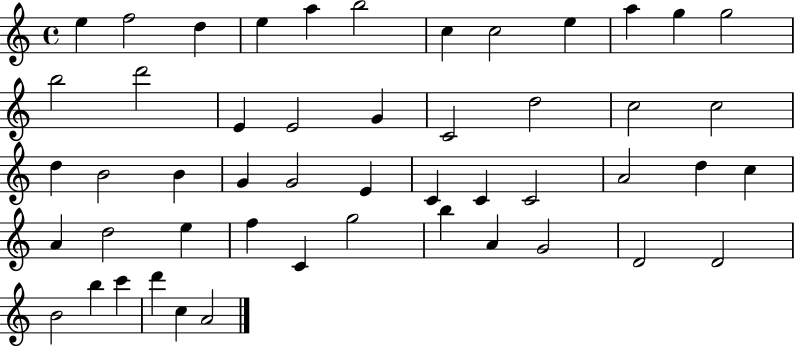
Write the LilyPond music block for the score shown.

{
  \clef treble
  \time 4/4
  \defaultTimeSignature
  \key c \major
  e''4 f''2 d''4 | e''4 a''4 b''2 | c''4 c''2 e''4 | a''4 g''4 g''2 | \break b''2 d'''2 | e'4 e'2 g'4 | c'2 d''2 | c''2 c''2 | \break d''4 b'2 b'4 | g'4 g'2 e'4 | c'4 c'4 c'2 | a'2 d''4 c''4 | \break a'4 d''2 e''4 | f''4 c'4 g''2 | b''4 a'4 g'2 | d'2 d'2 | \break b'2 b''4 c'''4 | d'''4 c''4 a'2 | \bar "|."
}